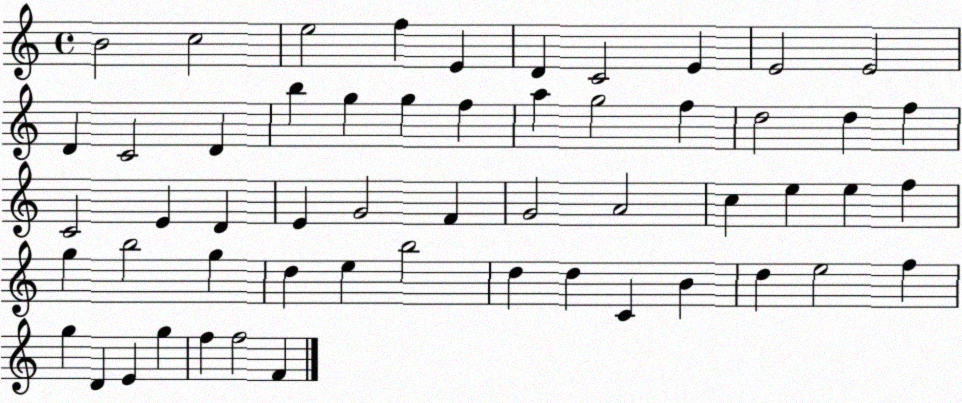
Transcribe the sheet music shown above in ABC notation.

X:1
T:
M:C
L:1/8
K:C
B4 c4 | e4 f2 E2 | D2 C4 E2 | E4 E4 |
D2 C4 D2 | b2 g2 g2 f2 | a2 g4 f2 | d4 d2 f2 |
C4 E2 D2 | E2 G4 F2 | G4 A4 | c2 e2 e2 f2 |
g2 b4 g2 | d2 e2 b4 | d2 d2 C2 B2 | d2 e4 f2 |
g2 D2 E2 g2 | f2 f4 F2 |]